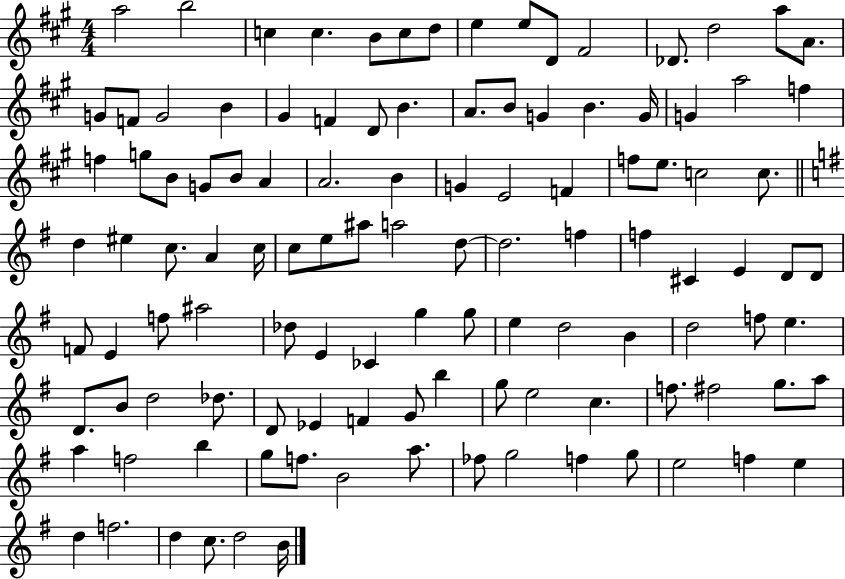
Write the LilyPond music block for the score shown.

{
  \clef treble
  \numericTimeSignature
  \time 4/4
  \key a \major
  a''2 b''2 | c''4 c''4. b'8 c''8 d''8 | e''4 e''8 d'8 fis'2 | des'8. d''2 a''8 a'8. | \break g'8 f'8 g'2 b'4 | gis'4 f'4 d'8 b'4. | a'8. b'8 g'4 b'4. g'16 | g'4 a''2 f''4 | \break f''4 g''8 b'8 g'8 b'8 a'4 | a'2. b'4 | g'4 e'2 f'4 | f''8 e''8. c''2 c''8. | \break \bar "||" \break \key e \minor d''4 eis''4 c''8. a'4 c''16 | c''8 e''8 ais''8 a''2 d''8~ | d''2. f''4 | f''4 cis'4 e'4 d'8 d'8 | \break f'8 e'4 f''8 ais''2 | des''8 e'4 ces'4 g''4 g''8 | e''4 d''2 b'4 | d''2 f''8 e''4. | \break d'8. b'8 d''2 des''8. | d'8 ees'4 f'4 g'8 b''4 | g''8 e''2 c''4. | f''8. fis''2 g''8. a''8 | \break a''4 f''2 b''4 | g''8 f''8. b'2 a''8. | fes''8 g''2 f''4 g''8 | e''2 f''4 e''4 | \break d''4 f''2. | d''4 c''8. d''2 b'16 | \bar "|."
}